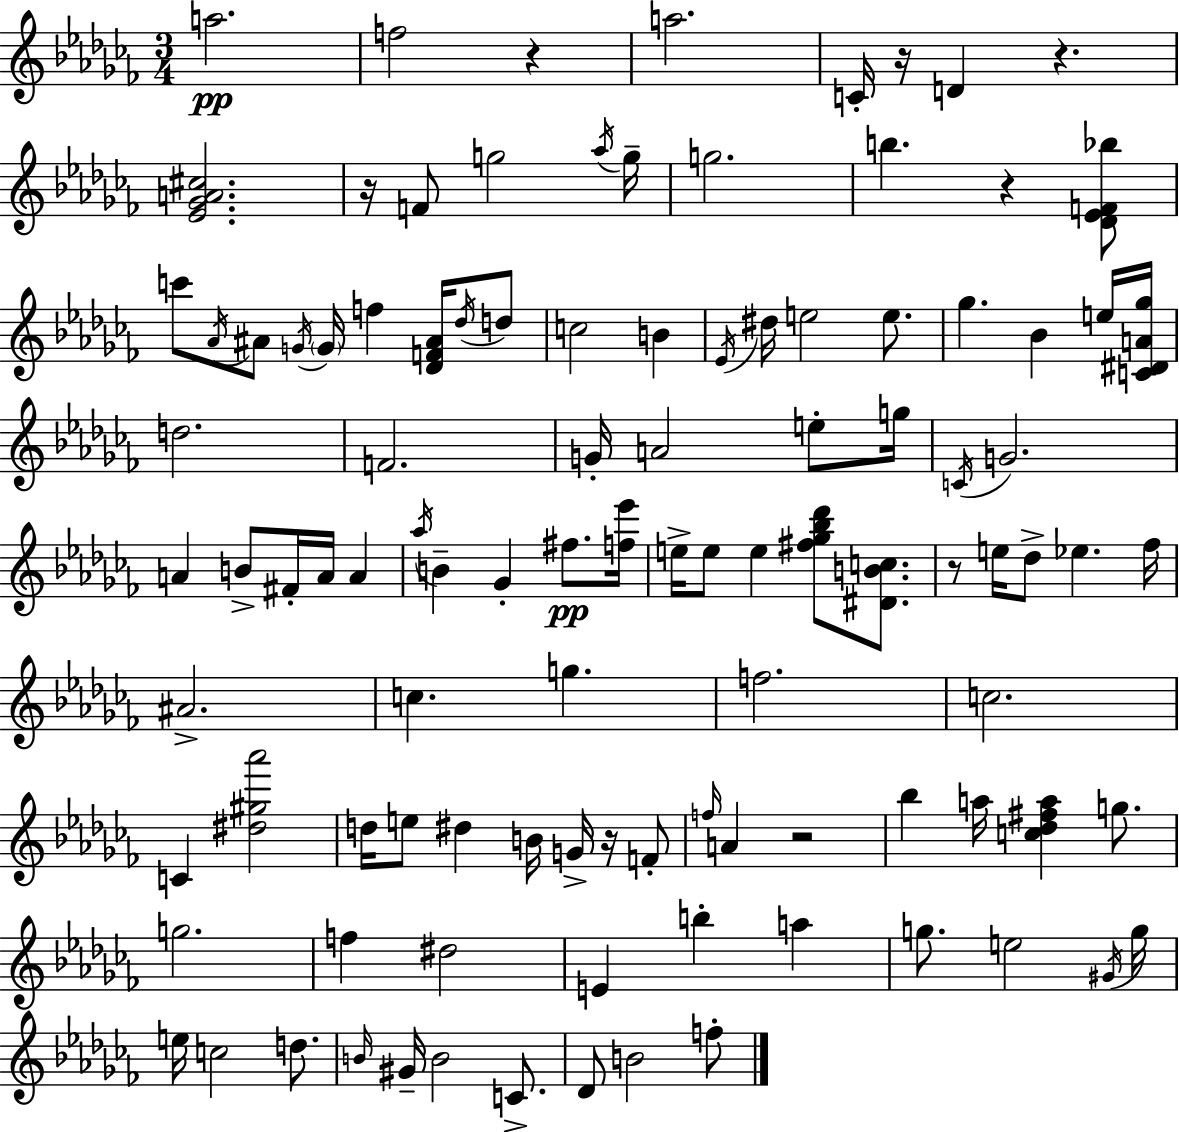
X:1
T:
M:3/4
L:1/8
K:Abm
!pp!=a6 | =f4 z2 | =a6 | .=C/2 z/2 =D2 z3 |
[EG=A^c]6 | z/2 =F =g4 {/a/2} !tenuto!=g/2 | =g6 | =b3 z2 [DE=F_b] |
=c' {/A/2} ^A {/=G/2} =G/2 =f2 [D=F^A]/2 {/d/2} =d | =c4 =B2 | {/E/2} ^d/2 =e4 =e3/2 | g3 B2 =e/2 [=C^D=Ag]/2 |
=d6 | =F6 | .=G/2 =A4 .=e =g/2 | {/=C/2} =G6 |
=A2 !accent!=B .^F/2 =A/2 =A2 | {/a/2} !tenuto!=B2 .G2 !pp!^f3/2 [=fe']/2 | !accent!=e/2 =e =e2 [^fgbd'] [^D=B=c]3/2 | z =e/2 !accent!d _e3 f/2 |
!accent!^A6 | =c3 =g3 | =f6 | =c6 |
=C2 [^d^ga']4 | =d/2 =e ^d2 =B/2 !accent!=G/2 z/2 .=F | {=f/2} =A2 z4 | b2 =a/2 [=cd^f=a]2 =g3/2 |
=g6 | =f2 ^d4 | =E2 .=b2 =a2 | =g3/2 =e4 {/^G/2} =g/2 |
=e/2 =c4 =d3/2 | {=B/2} !tenuto!^G/2 =B4 !accent!=C3/2 | D =B4 .=f |]